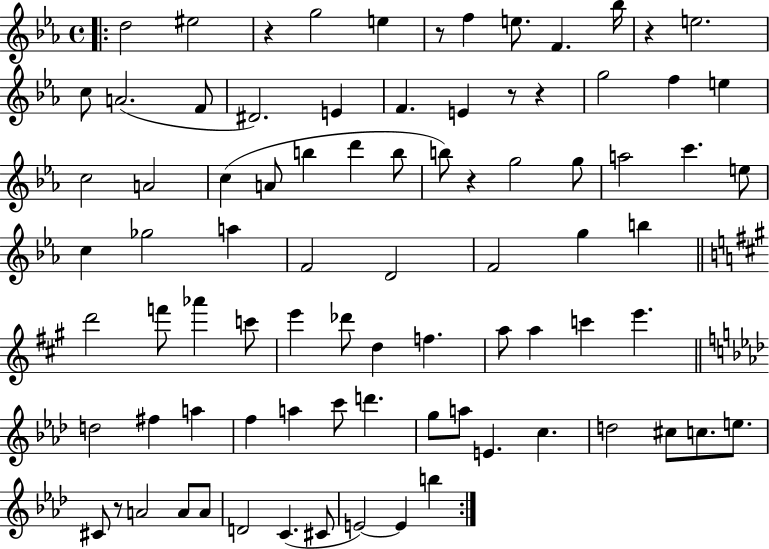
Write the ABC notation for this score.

X:1
T:
M:C
L:1/8
K:Eb
|: d4 ^e4 | z2 g4 =e2 | z f2 =e3/2 F3 b/2 | z2 =e6 |
c (=A6 F | ^D6) =E2 | F3 =E2 z z2 | g4 f2 =e2 |
c4 =A4 | (c2 =A =b2 d'2 =b | =b) z2 g4 g | =a4 c'3 =e |
c2 _g4 =a2 | F4 D4 | F4 g2 =b2 ||
K:A
d'4 =f' _a'2 =c' | e'2 _d' =d2 =f3 | a a2 =c'2 e'3 ||
K:Fm
=d4 ^f2 =a2 | f2 =a2 c' =d'3 | g =a =E3 c3 | =d4 ^c =c3/2 =e3/2 |
^C z =A4 =A =A | =D4 (C3 ^C | =E4-) =E2 =b2 :|